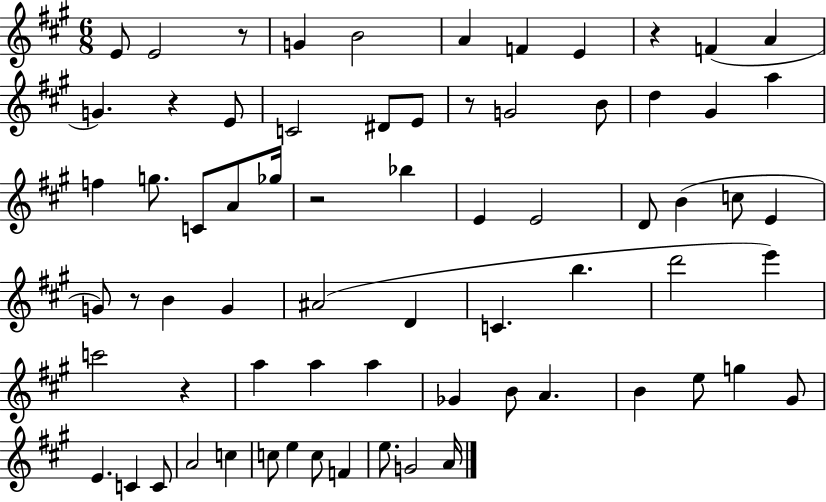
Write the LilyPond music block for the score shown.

{
  \clef treble
  \numericTimeSignature
  \time 6/8
  \key a \major
  e'8 e'2 r8 | g'4 b'2 | a'4 f'4 e'4 | r4 f'4( a'4 | \break g'4.) r4 e'8 | c'2 dis'8 e'8 | r8 g'2 b'8 | d''4 gis'4 a''4 | \break f''4 g''8. c'8 a'8 ges''16 | r2 bes''4 | e'4 e'2 | d'8 b'4( c''8 e'4 | \break g'8) r8 b'4 g'4 | ais'2( d'4 | c'4. b''4. | d'''2 e'''4) | \break c'''2 r4 | a''4 a''4 a''4 | ges'4 b'8 a'4. | b'4 e''8 g''4 gis'8 | \break e'4. c'4 c'8 | a'2 c''4 | c''8 e''4 c''8 f'4 | e''8. g'2 a'16 | \break \bar "|."
}